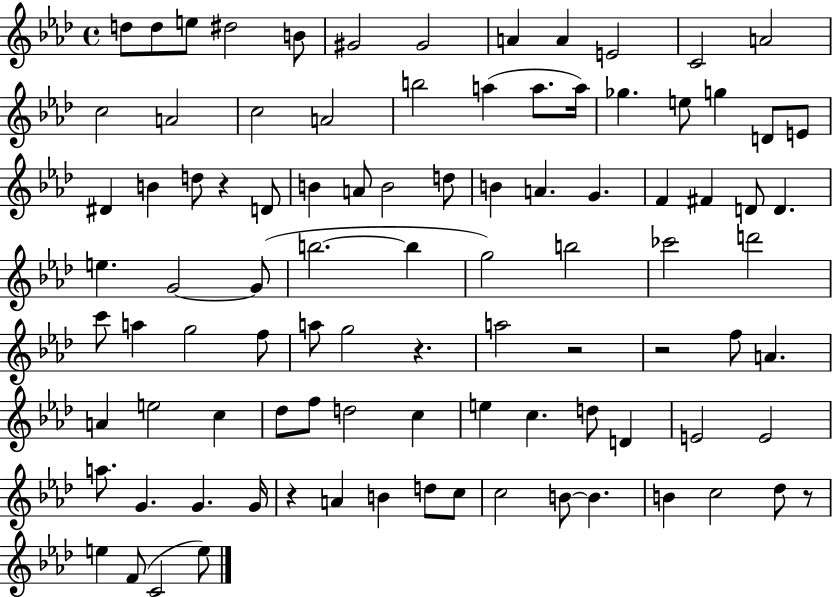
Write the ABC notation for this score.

X:1
T:
M:C
L:1/8
K:Ab
=d =d =e ^d4 =B | ^G4 ^G4 | =A2 =A2 =E4 | C4 =A4 |
c4 =A4 | c4 =A4 | =b4 (=a2 =a3/2 =a/2) | _g3 =e =g2 =D =E |
^D2 =B2 =d z2 =D | =B2 =A =B4 =d | =B2 =A3 G3 | F2 ^F2 =D =D3 |
=e3 G4- (G | =b6- =b2 | g4) =b4 | _c'4 =d'4 |
c' =a2 g4 f | =a g4 z3 | =a4 z4 | z4 f =A3 |
=A2 =e4 c2 | d f =d4 c2 | =e2 c3 =d =D2 | =E4 =E4 |
=a3/2 G3 G3 G/2 | z2 =A2 =B2 =d c | c4 =B- =B3 | =B2 c4 d z |
=e2 (F C4 =e) |]